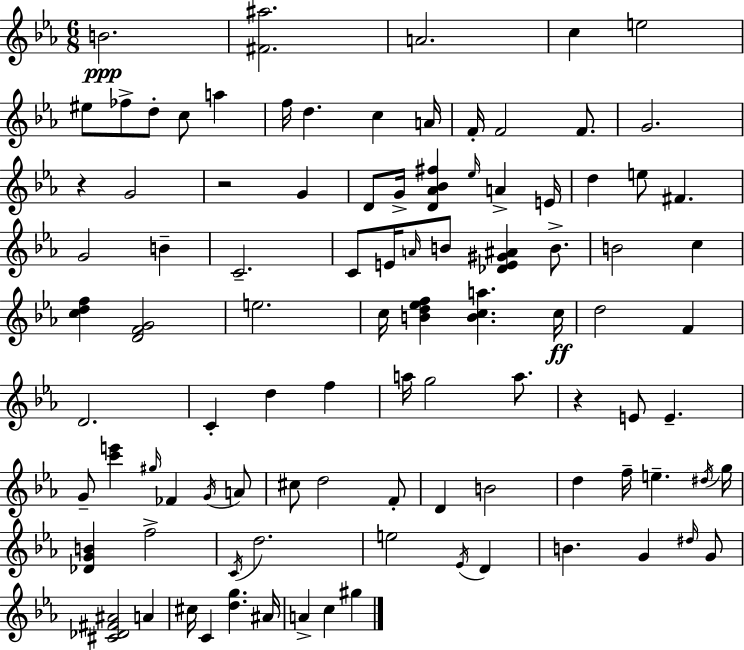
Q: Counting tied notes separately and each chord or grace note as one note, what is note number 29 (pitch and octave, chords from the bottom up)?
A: F#4